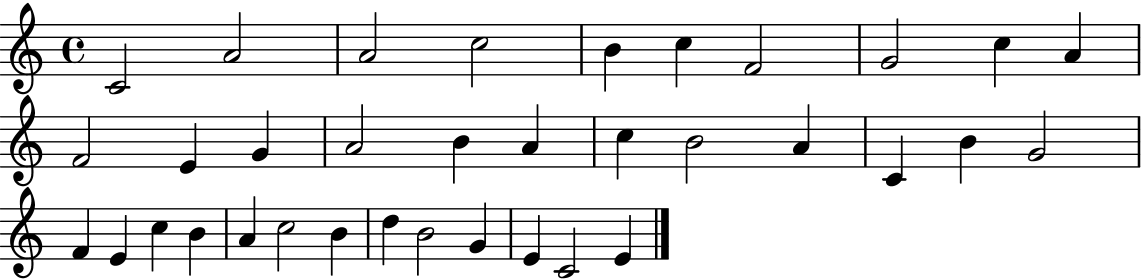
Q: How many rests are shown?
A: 0